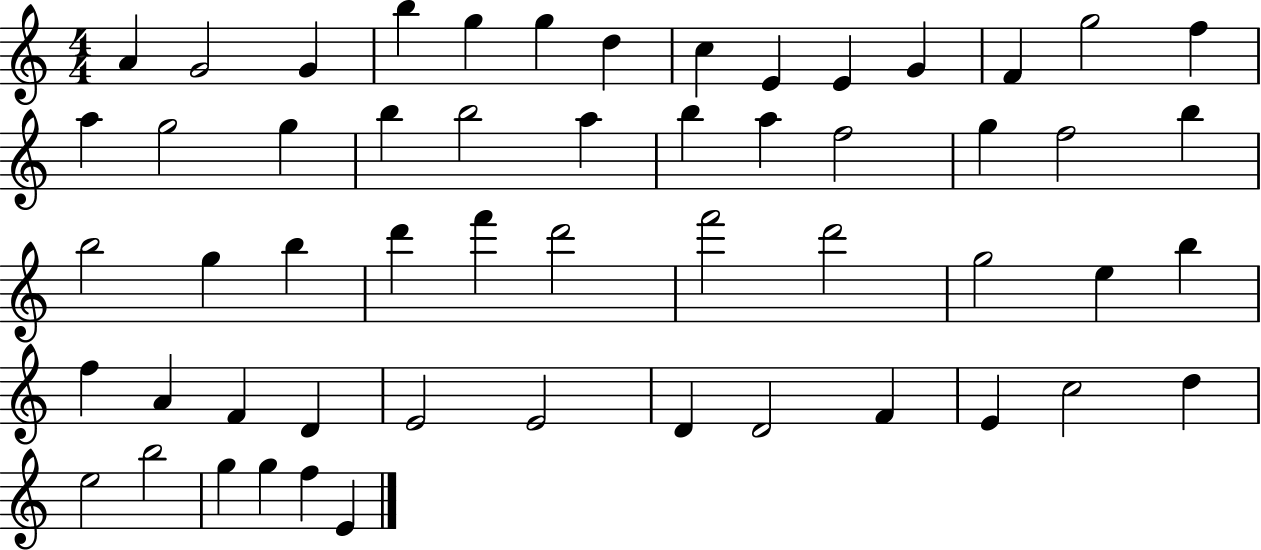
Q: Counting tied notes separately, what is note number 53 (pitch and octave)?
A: G5